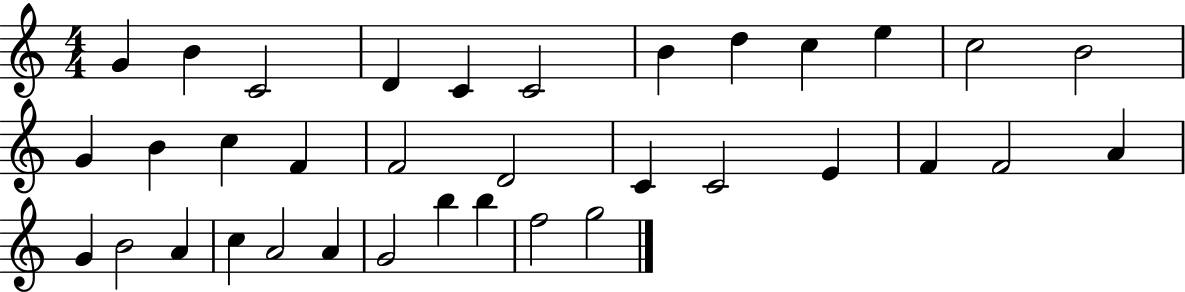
G4/q B4/q C4/h D4/q C4/q C4/h B4/q D5/q C5/q E5/q C5/h B4/h G4/q B4/q C5/q F4/q F4/h D4/h C4/q C4/h E4/q F4/q F4/h A4/q G4/q B4/h A4/q C5/q A4/h A4/q G4/h B5/q B5/q F5/h G5/h